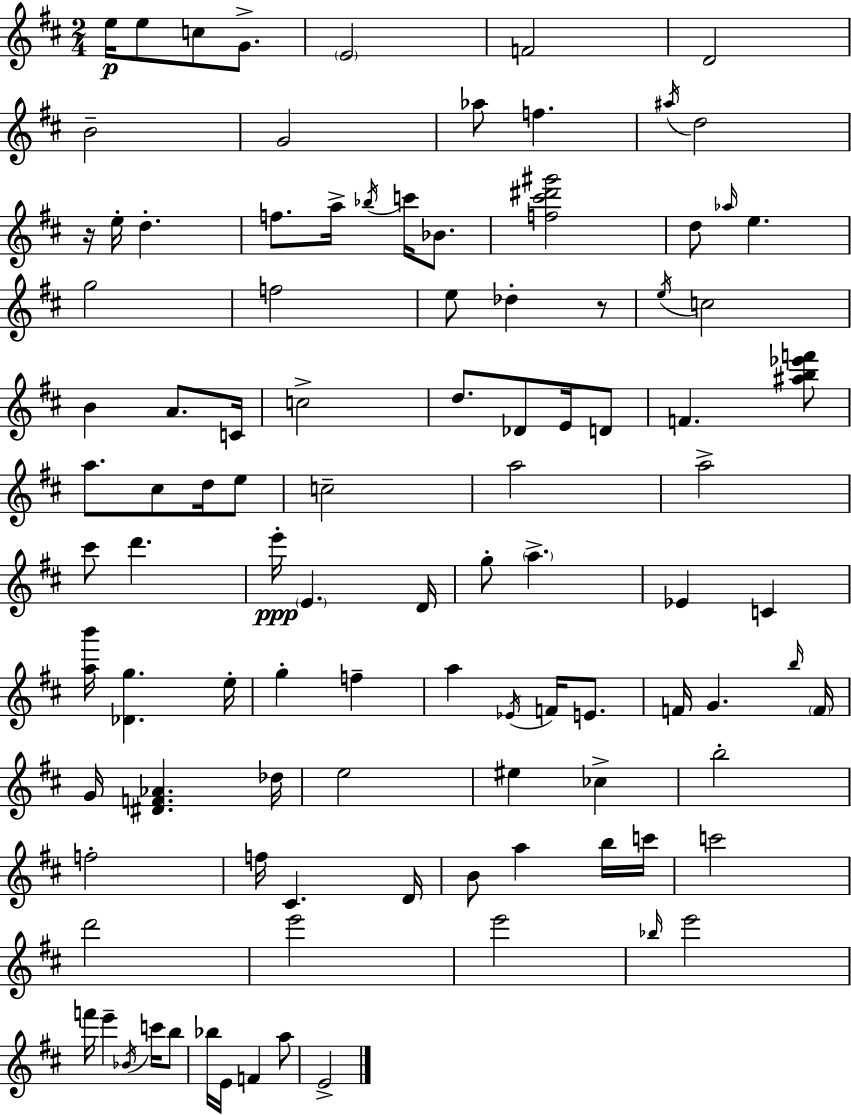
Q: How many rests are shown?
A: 2